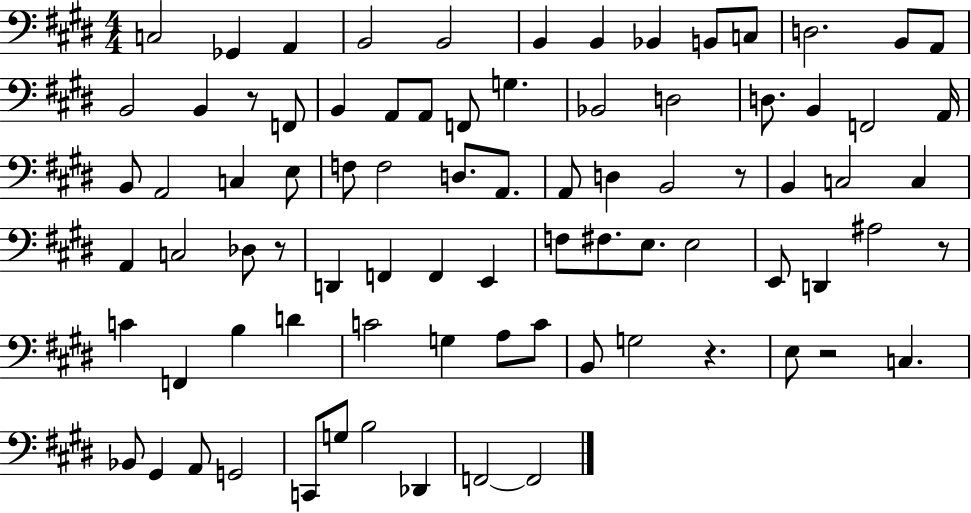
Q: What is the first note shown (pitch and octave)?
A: C3